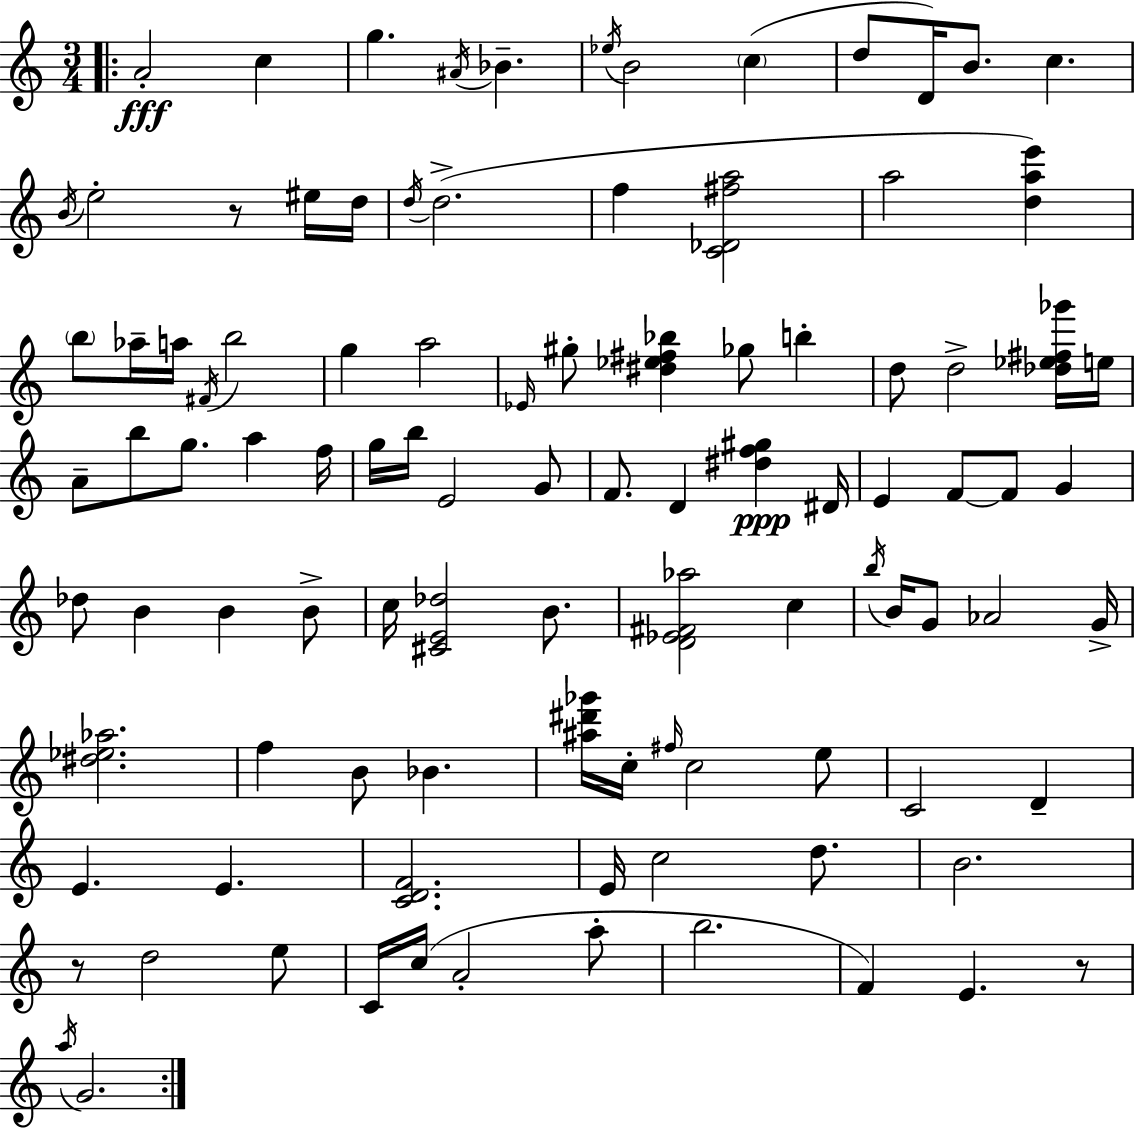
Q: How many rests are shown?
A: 3